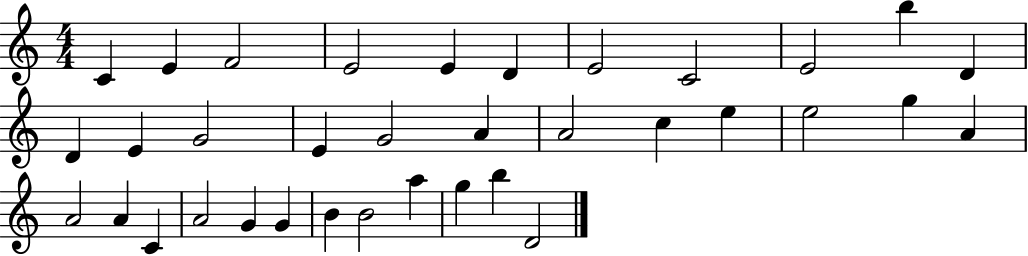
X:1
T:
M:4/4
L:1/8
K:C
C2 E2 F4 | E4 E2 D2 | E4 C4 | E4 b2 D2 |
D2 E2 G4 | E2 G4 A2 | A4 c2 e2 | e4 g2 A2 |
A4 A2 C2 | A4 G2 G2 | B2 B4 a2 | g2 b2 D4 |]